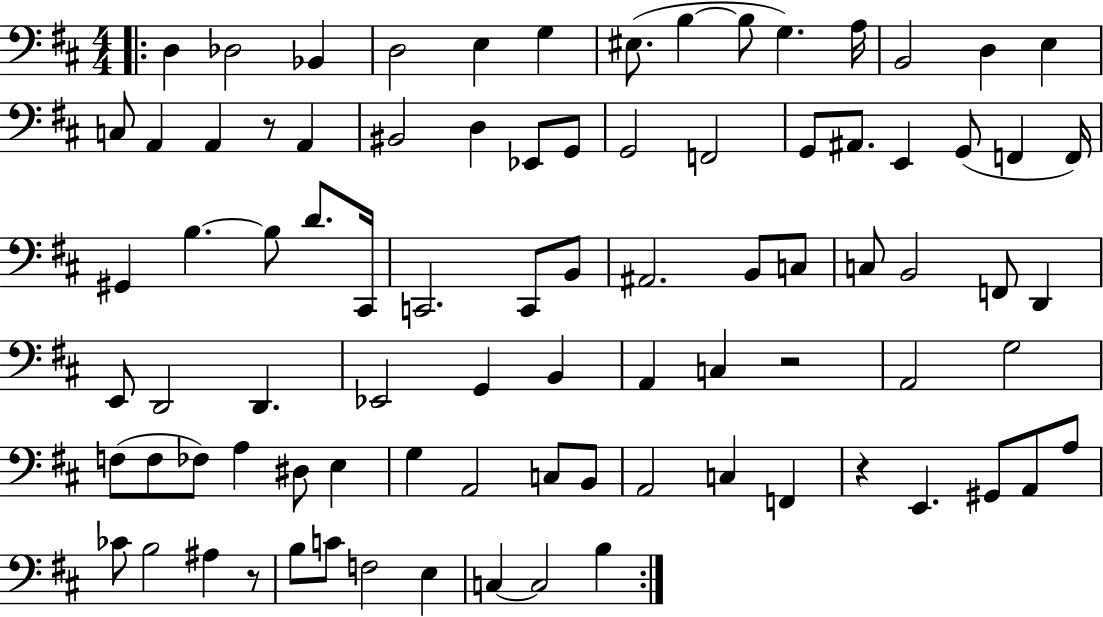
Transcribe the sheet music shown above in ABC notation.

X:1
T:
M:4/4
L:1/8
K:D clef=bass
|: D,2 _D,4 _B,,2 | D,4 E,2 G,2 | (^E,3/2 B,2- B, G,3) A,/2 | B,,4 D,2 E,2 |
=C, A,,2 A,,2 z A,,2 | ^B,,4 D,2 _E,, G,, | G,,4 =F,,4 | G,, ^A,,3/2 E,,2 (G,, =F,,2 =F,,/2) |
^G,,2 B,3- B, D3/2 C,,/2 | =C,,6 =C,, B,, | ^A,,6 B,, =C, | =C, B,,4 =F,, D,,2 |
E,, D,,4 D,,3 | _E,,4 G,,2 B,,2 | A,,2 =C,2 z4 | A,,4 G,4 |
(=F, =F, _F,) A,2 ^D, E,2 | G,2 A,,4 =C, B,, | A,,4 =C,2 =F,,2 | z2 E,,3 ^G,, A,, A, |
_C B,4 ^A,2 z | B, =C =F,4 E,2 | =C,2- =C,4 B,2 :|